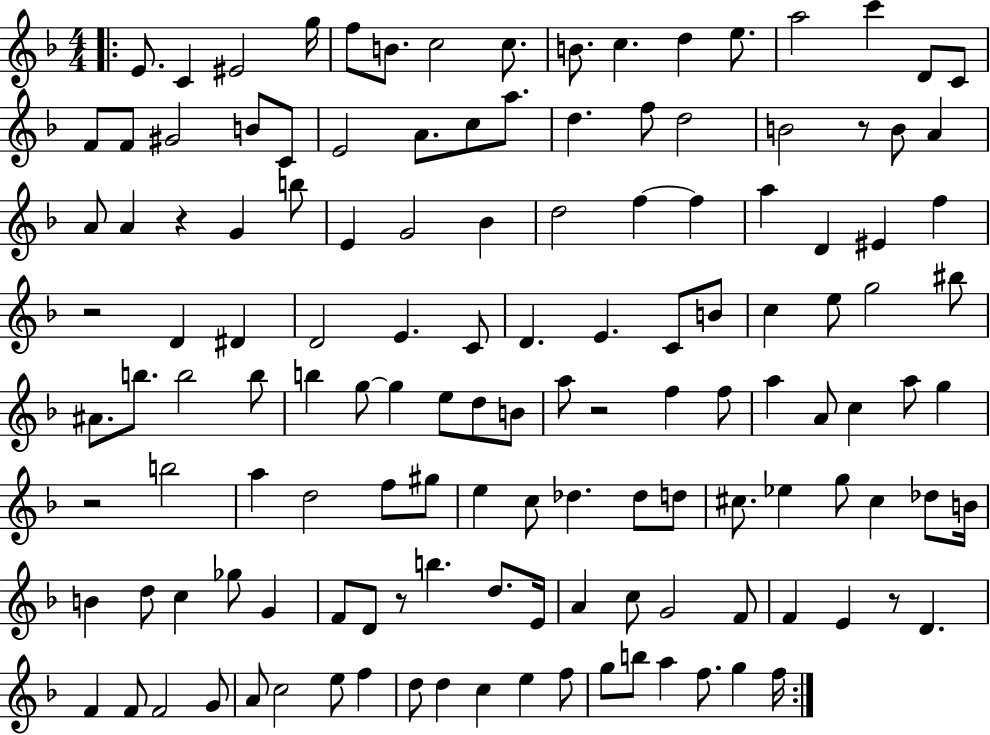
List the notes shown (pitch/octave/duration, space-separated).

E4/e. C4/q E#4/h G5/s F5/e B4/e. C5/h C5/e. B4/e. C5/q. D5/q E5/e. A5/h C6/q D4/e C4/e F4/e F4/e G#4/h B4/e C4/e E4/h A4/e. C5/e A5/e. D5/q. F5/e D5/h B4/h R/e B4/e A4/q A4/e A4/q R/q G4/q B5/e E4/q G4/h Bb4/q D5/h F5/q F5/q A5/q D4/q E#4/q F5/q R/h D4/q D#4/q D4/h E4/q. C4/e D4/q. E4/q. C4/e B4/e C5/q E5/e G5/h B#5/e A#4/e. B5/e. B5/h B5/e B5/q G5/e G5/q E5/e D5/e B4/e A5/e R/h F5/q F5/e A5/q A4/e C5/q A5/e G5/q R/h B5/h A5/q D5/h F5/e G#5/e E5/q C5/e Db5/q. Db5/e D5/e C#5/e. Eb5/q G5/e C#5/q Db5/e B4/s B4/q D5/e C5/q Gb5/e G4/q F4/e D4/e R/e B5/q. D5/e. E4/s A4/q C5/e G4/h F4/e F4/q E4/q R/e D4/q. F4/q F4/e F4/h G4/e A4/e C5/h E5/e F5/q D5/e D5/q C5/q E5/q F5/e G5/e B5/e A5/q F5/e. G5/q F5/s